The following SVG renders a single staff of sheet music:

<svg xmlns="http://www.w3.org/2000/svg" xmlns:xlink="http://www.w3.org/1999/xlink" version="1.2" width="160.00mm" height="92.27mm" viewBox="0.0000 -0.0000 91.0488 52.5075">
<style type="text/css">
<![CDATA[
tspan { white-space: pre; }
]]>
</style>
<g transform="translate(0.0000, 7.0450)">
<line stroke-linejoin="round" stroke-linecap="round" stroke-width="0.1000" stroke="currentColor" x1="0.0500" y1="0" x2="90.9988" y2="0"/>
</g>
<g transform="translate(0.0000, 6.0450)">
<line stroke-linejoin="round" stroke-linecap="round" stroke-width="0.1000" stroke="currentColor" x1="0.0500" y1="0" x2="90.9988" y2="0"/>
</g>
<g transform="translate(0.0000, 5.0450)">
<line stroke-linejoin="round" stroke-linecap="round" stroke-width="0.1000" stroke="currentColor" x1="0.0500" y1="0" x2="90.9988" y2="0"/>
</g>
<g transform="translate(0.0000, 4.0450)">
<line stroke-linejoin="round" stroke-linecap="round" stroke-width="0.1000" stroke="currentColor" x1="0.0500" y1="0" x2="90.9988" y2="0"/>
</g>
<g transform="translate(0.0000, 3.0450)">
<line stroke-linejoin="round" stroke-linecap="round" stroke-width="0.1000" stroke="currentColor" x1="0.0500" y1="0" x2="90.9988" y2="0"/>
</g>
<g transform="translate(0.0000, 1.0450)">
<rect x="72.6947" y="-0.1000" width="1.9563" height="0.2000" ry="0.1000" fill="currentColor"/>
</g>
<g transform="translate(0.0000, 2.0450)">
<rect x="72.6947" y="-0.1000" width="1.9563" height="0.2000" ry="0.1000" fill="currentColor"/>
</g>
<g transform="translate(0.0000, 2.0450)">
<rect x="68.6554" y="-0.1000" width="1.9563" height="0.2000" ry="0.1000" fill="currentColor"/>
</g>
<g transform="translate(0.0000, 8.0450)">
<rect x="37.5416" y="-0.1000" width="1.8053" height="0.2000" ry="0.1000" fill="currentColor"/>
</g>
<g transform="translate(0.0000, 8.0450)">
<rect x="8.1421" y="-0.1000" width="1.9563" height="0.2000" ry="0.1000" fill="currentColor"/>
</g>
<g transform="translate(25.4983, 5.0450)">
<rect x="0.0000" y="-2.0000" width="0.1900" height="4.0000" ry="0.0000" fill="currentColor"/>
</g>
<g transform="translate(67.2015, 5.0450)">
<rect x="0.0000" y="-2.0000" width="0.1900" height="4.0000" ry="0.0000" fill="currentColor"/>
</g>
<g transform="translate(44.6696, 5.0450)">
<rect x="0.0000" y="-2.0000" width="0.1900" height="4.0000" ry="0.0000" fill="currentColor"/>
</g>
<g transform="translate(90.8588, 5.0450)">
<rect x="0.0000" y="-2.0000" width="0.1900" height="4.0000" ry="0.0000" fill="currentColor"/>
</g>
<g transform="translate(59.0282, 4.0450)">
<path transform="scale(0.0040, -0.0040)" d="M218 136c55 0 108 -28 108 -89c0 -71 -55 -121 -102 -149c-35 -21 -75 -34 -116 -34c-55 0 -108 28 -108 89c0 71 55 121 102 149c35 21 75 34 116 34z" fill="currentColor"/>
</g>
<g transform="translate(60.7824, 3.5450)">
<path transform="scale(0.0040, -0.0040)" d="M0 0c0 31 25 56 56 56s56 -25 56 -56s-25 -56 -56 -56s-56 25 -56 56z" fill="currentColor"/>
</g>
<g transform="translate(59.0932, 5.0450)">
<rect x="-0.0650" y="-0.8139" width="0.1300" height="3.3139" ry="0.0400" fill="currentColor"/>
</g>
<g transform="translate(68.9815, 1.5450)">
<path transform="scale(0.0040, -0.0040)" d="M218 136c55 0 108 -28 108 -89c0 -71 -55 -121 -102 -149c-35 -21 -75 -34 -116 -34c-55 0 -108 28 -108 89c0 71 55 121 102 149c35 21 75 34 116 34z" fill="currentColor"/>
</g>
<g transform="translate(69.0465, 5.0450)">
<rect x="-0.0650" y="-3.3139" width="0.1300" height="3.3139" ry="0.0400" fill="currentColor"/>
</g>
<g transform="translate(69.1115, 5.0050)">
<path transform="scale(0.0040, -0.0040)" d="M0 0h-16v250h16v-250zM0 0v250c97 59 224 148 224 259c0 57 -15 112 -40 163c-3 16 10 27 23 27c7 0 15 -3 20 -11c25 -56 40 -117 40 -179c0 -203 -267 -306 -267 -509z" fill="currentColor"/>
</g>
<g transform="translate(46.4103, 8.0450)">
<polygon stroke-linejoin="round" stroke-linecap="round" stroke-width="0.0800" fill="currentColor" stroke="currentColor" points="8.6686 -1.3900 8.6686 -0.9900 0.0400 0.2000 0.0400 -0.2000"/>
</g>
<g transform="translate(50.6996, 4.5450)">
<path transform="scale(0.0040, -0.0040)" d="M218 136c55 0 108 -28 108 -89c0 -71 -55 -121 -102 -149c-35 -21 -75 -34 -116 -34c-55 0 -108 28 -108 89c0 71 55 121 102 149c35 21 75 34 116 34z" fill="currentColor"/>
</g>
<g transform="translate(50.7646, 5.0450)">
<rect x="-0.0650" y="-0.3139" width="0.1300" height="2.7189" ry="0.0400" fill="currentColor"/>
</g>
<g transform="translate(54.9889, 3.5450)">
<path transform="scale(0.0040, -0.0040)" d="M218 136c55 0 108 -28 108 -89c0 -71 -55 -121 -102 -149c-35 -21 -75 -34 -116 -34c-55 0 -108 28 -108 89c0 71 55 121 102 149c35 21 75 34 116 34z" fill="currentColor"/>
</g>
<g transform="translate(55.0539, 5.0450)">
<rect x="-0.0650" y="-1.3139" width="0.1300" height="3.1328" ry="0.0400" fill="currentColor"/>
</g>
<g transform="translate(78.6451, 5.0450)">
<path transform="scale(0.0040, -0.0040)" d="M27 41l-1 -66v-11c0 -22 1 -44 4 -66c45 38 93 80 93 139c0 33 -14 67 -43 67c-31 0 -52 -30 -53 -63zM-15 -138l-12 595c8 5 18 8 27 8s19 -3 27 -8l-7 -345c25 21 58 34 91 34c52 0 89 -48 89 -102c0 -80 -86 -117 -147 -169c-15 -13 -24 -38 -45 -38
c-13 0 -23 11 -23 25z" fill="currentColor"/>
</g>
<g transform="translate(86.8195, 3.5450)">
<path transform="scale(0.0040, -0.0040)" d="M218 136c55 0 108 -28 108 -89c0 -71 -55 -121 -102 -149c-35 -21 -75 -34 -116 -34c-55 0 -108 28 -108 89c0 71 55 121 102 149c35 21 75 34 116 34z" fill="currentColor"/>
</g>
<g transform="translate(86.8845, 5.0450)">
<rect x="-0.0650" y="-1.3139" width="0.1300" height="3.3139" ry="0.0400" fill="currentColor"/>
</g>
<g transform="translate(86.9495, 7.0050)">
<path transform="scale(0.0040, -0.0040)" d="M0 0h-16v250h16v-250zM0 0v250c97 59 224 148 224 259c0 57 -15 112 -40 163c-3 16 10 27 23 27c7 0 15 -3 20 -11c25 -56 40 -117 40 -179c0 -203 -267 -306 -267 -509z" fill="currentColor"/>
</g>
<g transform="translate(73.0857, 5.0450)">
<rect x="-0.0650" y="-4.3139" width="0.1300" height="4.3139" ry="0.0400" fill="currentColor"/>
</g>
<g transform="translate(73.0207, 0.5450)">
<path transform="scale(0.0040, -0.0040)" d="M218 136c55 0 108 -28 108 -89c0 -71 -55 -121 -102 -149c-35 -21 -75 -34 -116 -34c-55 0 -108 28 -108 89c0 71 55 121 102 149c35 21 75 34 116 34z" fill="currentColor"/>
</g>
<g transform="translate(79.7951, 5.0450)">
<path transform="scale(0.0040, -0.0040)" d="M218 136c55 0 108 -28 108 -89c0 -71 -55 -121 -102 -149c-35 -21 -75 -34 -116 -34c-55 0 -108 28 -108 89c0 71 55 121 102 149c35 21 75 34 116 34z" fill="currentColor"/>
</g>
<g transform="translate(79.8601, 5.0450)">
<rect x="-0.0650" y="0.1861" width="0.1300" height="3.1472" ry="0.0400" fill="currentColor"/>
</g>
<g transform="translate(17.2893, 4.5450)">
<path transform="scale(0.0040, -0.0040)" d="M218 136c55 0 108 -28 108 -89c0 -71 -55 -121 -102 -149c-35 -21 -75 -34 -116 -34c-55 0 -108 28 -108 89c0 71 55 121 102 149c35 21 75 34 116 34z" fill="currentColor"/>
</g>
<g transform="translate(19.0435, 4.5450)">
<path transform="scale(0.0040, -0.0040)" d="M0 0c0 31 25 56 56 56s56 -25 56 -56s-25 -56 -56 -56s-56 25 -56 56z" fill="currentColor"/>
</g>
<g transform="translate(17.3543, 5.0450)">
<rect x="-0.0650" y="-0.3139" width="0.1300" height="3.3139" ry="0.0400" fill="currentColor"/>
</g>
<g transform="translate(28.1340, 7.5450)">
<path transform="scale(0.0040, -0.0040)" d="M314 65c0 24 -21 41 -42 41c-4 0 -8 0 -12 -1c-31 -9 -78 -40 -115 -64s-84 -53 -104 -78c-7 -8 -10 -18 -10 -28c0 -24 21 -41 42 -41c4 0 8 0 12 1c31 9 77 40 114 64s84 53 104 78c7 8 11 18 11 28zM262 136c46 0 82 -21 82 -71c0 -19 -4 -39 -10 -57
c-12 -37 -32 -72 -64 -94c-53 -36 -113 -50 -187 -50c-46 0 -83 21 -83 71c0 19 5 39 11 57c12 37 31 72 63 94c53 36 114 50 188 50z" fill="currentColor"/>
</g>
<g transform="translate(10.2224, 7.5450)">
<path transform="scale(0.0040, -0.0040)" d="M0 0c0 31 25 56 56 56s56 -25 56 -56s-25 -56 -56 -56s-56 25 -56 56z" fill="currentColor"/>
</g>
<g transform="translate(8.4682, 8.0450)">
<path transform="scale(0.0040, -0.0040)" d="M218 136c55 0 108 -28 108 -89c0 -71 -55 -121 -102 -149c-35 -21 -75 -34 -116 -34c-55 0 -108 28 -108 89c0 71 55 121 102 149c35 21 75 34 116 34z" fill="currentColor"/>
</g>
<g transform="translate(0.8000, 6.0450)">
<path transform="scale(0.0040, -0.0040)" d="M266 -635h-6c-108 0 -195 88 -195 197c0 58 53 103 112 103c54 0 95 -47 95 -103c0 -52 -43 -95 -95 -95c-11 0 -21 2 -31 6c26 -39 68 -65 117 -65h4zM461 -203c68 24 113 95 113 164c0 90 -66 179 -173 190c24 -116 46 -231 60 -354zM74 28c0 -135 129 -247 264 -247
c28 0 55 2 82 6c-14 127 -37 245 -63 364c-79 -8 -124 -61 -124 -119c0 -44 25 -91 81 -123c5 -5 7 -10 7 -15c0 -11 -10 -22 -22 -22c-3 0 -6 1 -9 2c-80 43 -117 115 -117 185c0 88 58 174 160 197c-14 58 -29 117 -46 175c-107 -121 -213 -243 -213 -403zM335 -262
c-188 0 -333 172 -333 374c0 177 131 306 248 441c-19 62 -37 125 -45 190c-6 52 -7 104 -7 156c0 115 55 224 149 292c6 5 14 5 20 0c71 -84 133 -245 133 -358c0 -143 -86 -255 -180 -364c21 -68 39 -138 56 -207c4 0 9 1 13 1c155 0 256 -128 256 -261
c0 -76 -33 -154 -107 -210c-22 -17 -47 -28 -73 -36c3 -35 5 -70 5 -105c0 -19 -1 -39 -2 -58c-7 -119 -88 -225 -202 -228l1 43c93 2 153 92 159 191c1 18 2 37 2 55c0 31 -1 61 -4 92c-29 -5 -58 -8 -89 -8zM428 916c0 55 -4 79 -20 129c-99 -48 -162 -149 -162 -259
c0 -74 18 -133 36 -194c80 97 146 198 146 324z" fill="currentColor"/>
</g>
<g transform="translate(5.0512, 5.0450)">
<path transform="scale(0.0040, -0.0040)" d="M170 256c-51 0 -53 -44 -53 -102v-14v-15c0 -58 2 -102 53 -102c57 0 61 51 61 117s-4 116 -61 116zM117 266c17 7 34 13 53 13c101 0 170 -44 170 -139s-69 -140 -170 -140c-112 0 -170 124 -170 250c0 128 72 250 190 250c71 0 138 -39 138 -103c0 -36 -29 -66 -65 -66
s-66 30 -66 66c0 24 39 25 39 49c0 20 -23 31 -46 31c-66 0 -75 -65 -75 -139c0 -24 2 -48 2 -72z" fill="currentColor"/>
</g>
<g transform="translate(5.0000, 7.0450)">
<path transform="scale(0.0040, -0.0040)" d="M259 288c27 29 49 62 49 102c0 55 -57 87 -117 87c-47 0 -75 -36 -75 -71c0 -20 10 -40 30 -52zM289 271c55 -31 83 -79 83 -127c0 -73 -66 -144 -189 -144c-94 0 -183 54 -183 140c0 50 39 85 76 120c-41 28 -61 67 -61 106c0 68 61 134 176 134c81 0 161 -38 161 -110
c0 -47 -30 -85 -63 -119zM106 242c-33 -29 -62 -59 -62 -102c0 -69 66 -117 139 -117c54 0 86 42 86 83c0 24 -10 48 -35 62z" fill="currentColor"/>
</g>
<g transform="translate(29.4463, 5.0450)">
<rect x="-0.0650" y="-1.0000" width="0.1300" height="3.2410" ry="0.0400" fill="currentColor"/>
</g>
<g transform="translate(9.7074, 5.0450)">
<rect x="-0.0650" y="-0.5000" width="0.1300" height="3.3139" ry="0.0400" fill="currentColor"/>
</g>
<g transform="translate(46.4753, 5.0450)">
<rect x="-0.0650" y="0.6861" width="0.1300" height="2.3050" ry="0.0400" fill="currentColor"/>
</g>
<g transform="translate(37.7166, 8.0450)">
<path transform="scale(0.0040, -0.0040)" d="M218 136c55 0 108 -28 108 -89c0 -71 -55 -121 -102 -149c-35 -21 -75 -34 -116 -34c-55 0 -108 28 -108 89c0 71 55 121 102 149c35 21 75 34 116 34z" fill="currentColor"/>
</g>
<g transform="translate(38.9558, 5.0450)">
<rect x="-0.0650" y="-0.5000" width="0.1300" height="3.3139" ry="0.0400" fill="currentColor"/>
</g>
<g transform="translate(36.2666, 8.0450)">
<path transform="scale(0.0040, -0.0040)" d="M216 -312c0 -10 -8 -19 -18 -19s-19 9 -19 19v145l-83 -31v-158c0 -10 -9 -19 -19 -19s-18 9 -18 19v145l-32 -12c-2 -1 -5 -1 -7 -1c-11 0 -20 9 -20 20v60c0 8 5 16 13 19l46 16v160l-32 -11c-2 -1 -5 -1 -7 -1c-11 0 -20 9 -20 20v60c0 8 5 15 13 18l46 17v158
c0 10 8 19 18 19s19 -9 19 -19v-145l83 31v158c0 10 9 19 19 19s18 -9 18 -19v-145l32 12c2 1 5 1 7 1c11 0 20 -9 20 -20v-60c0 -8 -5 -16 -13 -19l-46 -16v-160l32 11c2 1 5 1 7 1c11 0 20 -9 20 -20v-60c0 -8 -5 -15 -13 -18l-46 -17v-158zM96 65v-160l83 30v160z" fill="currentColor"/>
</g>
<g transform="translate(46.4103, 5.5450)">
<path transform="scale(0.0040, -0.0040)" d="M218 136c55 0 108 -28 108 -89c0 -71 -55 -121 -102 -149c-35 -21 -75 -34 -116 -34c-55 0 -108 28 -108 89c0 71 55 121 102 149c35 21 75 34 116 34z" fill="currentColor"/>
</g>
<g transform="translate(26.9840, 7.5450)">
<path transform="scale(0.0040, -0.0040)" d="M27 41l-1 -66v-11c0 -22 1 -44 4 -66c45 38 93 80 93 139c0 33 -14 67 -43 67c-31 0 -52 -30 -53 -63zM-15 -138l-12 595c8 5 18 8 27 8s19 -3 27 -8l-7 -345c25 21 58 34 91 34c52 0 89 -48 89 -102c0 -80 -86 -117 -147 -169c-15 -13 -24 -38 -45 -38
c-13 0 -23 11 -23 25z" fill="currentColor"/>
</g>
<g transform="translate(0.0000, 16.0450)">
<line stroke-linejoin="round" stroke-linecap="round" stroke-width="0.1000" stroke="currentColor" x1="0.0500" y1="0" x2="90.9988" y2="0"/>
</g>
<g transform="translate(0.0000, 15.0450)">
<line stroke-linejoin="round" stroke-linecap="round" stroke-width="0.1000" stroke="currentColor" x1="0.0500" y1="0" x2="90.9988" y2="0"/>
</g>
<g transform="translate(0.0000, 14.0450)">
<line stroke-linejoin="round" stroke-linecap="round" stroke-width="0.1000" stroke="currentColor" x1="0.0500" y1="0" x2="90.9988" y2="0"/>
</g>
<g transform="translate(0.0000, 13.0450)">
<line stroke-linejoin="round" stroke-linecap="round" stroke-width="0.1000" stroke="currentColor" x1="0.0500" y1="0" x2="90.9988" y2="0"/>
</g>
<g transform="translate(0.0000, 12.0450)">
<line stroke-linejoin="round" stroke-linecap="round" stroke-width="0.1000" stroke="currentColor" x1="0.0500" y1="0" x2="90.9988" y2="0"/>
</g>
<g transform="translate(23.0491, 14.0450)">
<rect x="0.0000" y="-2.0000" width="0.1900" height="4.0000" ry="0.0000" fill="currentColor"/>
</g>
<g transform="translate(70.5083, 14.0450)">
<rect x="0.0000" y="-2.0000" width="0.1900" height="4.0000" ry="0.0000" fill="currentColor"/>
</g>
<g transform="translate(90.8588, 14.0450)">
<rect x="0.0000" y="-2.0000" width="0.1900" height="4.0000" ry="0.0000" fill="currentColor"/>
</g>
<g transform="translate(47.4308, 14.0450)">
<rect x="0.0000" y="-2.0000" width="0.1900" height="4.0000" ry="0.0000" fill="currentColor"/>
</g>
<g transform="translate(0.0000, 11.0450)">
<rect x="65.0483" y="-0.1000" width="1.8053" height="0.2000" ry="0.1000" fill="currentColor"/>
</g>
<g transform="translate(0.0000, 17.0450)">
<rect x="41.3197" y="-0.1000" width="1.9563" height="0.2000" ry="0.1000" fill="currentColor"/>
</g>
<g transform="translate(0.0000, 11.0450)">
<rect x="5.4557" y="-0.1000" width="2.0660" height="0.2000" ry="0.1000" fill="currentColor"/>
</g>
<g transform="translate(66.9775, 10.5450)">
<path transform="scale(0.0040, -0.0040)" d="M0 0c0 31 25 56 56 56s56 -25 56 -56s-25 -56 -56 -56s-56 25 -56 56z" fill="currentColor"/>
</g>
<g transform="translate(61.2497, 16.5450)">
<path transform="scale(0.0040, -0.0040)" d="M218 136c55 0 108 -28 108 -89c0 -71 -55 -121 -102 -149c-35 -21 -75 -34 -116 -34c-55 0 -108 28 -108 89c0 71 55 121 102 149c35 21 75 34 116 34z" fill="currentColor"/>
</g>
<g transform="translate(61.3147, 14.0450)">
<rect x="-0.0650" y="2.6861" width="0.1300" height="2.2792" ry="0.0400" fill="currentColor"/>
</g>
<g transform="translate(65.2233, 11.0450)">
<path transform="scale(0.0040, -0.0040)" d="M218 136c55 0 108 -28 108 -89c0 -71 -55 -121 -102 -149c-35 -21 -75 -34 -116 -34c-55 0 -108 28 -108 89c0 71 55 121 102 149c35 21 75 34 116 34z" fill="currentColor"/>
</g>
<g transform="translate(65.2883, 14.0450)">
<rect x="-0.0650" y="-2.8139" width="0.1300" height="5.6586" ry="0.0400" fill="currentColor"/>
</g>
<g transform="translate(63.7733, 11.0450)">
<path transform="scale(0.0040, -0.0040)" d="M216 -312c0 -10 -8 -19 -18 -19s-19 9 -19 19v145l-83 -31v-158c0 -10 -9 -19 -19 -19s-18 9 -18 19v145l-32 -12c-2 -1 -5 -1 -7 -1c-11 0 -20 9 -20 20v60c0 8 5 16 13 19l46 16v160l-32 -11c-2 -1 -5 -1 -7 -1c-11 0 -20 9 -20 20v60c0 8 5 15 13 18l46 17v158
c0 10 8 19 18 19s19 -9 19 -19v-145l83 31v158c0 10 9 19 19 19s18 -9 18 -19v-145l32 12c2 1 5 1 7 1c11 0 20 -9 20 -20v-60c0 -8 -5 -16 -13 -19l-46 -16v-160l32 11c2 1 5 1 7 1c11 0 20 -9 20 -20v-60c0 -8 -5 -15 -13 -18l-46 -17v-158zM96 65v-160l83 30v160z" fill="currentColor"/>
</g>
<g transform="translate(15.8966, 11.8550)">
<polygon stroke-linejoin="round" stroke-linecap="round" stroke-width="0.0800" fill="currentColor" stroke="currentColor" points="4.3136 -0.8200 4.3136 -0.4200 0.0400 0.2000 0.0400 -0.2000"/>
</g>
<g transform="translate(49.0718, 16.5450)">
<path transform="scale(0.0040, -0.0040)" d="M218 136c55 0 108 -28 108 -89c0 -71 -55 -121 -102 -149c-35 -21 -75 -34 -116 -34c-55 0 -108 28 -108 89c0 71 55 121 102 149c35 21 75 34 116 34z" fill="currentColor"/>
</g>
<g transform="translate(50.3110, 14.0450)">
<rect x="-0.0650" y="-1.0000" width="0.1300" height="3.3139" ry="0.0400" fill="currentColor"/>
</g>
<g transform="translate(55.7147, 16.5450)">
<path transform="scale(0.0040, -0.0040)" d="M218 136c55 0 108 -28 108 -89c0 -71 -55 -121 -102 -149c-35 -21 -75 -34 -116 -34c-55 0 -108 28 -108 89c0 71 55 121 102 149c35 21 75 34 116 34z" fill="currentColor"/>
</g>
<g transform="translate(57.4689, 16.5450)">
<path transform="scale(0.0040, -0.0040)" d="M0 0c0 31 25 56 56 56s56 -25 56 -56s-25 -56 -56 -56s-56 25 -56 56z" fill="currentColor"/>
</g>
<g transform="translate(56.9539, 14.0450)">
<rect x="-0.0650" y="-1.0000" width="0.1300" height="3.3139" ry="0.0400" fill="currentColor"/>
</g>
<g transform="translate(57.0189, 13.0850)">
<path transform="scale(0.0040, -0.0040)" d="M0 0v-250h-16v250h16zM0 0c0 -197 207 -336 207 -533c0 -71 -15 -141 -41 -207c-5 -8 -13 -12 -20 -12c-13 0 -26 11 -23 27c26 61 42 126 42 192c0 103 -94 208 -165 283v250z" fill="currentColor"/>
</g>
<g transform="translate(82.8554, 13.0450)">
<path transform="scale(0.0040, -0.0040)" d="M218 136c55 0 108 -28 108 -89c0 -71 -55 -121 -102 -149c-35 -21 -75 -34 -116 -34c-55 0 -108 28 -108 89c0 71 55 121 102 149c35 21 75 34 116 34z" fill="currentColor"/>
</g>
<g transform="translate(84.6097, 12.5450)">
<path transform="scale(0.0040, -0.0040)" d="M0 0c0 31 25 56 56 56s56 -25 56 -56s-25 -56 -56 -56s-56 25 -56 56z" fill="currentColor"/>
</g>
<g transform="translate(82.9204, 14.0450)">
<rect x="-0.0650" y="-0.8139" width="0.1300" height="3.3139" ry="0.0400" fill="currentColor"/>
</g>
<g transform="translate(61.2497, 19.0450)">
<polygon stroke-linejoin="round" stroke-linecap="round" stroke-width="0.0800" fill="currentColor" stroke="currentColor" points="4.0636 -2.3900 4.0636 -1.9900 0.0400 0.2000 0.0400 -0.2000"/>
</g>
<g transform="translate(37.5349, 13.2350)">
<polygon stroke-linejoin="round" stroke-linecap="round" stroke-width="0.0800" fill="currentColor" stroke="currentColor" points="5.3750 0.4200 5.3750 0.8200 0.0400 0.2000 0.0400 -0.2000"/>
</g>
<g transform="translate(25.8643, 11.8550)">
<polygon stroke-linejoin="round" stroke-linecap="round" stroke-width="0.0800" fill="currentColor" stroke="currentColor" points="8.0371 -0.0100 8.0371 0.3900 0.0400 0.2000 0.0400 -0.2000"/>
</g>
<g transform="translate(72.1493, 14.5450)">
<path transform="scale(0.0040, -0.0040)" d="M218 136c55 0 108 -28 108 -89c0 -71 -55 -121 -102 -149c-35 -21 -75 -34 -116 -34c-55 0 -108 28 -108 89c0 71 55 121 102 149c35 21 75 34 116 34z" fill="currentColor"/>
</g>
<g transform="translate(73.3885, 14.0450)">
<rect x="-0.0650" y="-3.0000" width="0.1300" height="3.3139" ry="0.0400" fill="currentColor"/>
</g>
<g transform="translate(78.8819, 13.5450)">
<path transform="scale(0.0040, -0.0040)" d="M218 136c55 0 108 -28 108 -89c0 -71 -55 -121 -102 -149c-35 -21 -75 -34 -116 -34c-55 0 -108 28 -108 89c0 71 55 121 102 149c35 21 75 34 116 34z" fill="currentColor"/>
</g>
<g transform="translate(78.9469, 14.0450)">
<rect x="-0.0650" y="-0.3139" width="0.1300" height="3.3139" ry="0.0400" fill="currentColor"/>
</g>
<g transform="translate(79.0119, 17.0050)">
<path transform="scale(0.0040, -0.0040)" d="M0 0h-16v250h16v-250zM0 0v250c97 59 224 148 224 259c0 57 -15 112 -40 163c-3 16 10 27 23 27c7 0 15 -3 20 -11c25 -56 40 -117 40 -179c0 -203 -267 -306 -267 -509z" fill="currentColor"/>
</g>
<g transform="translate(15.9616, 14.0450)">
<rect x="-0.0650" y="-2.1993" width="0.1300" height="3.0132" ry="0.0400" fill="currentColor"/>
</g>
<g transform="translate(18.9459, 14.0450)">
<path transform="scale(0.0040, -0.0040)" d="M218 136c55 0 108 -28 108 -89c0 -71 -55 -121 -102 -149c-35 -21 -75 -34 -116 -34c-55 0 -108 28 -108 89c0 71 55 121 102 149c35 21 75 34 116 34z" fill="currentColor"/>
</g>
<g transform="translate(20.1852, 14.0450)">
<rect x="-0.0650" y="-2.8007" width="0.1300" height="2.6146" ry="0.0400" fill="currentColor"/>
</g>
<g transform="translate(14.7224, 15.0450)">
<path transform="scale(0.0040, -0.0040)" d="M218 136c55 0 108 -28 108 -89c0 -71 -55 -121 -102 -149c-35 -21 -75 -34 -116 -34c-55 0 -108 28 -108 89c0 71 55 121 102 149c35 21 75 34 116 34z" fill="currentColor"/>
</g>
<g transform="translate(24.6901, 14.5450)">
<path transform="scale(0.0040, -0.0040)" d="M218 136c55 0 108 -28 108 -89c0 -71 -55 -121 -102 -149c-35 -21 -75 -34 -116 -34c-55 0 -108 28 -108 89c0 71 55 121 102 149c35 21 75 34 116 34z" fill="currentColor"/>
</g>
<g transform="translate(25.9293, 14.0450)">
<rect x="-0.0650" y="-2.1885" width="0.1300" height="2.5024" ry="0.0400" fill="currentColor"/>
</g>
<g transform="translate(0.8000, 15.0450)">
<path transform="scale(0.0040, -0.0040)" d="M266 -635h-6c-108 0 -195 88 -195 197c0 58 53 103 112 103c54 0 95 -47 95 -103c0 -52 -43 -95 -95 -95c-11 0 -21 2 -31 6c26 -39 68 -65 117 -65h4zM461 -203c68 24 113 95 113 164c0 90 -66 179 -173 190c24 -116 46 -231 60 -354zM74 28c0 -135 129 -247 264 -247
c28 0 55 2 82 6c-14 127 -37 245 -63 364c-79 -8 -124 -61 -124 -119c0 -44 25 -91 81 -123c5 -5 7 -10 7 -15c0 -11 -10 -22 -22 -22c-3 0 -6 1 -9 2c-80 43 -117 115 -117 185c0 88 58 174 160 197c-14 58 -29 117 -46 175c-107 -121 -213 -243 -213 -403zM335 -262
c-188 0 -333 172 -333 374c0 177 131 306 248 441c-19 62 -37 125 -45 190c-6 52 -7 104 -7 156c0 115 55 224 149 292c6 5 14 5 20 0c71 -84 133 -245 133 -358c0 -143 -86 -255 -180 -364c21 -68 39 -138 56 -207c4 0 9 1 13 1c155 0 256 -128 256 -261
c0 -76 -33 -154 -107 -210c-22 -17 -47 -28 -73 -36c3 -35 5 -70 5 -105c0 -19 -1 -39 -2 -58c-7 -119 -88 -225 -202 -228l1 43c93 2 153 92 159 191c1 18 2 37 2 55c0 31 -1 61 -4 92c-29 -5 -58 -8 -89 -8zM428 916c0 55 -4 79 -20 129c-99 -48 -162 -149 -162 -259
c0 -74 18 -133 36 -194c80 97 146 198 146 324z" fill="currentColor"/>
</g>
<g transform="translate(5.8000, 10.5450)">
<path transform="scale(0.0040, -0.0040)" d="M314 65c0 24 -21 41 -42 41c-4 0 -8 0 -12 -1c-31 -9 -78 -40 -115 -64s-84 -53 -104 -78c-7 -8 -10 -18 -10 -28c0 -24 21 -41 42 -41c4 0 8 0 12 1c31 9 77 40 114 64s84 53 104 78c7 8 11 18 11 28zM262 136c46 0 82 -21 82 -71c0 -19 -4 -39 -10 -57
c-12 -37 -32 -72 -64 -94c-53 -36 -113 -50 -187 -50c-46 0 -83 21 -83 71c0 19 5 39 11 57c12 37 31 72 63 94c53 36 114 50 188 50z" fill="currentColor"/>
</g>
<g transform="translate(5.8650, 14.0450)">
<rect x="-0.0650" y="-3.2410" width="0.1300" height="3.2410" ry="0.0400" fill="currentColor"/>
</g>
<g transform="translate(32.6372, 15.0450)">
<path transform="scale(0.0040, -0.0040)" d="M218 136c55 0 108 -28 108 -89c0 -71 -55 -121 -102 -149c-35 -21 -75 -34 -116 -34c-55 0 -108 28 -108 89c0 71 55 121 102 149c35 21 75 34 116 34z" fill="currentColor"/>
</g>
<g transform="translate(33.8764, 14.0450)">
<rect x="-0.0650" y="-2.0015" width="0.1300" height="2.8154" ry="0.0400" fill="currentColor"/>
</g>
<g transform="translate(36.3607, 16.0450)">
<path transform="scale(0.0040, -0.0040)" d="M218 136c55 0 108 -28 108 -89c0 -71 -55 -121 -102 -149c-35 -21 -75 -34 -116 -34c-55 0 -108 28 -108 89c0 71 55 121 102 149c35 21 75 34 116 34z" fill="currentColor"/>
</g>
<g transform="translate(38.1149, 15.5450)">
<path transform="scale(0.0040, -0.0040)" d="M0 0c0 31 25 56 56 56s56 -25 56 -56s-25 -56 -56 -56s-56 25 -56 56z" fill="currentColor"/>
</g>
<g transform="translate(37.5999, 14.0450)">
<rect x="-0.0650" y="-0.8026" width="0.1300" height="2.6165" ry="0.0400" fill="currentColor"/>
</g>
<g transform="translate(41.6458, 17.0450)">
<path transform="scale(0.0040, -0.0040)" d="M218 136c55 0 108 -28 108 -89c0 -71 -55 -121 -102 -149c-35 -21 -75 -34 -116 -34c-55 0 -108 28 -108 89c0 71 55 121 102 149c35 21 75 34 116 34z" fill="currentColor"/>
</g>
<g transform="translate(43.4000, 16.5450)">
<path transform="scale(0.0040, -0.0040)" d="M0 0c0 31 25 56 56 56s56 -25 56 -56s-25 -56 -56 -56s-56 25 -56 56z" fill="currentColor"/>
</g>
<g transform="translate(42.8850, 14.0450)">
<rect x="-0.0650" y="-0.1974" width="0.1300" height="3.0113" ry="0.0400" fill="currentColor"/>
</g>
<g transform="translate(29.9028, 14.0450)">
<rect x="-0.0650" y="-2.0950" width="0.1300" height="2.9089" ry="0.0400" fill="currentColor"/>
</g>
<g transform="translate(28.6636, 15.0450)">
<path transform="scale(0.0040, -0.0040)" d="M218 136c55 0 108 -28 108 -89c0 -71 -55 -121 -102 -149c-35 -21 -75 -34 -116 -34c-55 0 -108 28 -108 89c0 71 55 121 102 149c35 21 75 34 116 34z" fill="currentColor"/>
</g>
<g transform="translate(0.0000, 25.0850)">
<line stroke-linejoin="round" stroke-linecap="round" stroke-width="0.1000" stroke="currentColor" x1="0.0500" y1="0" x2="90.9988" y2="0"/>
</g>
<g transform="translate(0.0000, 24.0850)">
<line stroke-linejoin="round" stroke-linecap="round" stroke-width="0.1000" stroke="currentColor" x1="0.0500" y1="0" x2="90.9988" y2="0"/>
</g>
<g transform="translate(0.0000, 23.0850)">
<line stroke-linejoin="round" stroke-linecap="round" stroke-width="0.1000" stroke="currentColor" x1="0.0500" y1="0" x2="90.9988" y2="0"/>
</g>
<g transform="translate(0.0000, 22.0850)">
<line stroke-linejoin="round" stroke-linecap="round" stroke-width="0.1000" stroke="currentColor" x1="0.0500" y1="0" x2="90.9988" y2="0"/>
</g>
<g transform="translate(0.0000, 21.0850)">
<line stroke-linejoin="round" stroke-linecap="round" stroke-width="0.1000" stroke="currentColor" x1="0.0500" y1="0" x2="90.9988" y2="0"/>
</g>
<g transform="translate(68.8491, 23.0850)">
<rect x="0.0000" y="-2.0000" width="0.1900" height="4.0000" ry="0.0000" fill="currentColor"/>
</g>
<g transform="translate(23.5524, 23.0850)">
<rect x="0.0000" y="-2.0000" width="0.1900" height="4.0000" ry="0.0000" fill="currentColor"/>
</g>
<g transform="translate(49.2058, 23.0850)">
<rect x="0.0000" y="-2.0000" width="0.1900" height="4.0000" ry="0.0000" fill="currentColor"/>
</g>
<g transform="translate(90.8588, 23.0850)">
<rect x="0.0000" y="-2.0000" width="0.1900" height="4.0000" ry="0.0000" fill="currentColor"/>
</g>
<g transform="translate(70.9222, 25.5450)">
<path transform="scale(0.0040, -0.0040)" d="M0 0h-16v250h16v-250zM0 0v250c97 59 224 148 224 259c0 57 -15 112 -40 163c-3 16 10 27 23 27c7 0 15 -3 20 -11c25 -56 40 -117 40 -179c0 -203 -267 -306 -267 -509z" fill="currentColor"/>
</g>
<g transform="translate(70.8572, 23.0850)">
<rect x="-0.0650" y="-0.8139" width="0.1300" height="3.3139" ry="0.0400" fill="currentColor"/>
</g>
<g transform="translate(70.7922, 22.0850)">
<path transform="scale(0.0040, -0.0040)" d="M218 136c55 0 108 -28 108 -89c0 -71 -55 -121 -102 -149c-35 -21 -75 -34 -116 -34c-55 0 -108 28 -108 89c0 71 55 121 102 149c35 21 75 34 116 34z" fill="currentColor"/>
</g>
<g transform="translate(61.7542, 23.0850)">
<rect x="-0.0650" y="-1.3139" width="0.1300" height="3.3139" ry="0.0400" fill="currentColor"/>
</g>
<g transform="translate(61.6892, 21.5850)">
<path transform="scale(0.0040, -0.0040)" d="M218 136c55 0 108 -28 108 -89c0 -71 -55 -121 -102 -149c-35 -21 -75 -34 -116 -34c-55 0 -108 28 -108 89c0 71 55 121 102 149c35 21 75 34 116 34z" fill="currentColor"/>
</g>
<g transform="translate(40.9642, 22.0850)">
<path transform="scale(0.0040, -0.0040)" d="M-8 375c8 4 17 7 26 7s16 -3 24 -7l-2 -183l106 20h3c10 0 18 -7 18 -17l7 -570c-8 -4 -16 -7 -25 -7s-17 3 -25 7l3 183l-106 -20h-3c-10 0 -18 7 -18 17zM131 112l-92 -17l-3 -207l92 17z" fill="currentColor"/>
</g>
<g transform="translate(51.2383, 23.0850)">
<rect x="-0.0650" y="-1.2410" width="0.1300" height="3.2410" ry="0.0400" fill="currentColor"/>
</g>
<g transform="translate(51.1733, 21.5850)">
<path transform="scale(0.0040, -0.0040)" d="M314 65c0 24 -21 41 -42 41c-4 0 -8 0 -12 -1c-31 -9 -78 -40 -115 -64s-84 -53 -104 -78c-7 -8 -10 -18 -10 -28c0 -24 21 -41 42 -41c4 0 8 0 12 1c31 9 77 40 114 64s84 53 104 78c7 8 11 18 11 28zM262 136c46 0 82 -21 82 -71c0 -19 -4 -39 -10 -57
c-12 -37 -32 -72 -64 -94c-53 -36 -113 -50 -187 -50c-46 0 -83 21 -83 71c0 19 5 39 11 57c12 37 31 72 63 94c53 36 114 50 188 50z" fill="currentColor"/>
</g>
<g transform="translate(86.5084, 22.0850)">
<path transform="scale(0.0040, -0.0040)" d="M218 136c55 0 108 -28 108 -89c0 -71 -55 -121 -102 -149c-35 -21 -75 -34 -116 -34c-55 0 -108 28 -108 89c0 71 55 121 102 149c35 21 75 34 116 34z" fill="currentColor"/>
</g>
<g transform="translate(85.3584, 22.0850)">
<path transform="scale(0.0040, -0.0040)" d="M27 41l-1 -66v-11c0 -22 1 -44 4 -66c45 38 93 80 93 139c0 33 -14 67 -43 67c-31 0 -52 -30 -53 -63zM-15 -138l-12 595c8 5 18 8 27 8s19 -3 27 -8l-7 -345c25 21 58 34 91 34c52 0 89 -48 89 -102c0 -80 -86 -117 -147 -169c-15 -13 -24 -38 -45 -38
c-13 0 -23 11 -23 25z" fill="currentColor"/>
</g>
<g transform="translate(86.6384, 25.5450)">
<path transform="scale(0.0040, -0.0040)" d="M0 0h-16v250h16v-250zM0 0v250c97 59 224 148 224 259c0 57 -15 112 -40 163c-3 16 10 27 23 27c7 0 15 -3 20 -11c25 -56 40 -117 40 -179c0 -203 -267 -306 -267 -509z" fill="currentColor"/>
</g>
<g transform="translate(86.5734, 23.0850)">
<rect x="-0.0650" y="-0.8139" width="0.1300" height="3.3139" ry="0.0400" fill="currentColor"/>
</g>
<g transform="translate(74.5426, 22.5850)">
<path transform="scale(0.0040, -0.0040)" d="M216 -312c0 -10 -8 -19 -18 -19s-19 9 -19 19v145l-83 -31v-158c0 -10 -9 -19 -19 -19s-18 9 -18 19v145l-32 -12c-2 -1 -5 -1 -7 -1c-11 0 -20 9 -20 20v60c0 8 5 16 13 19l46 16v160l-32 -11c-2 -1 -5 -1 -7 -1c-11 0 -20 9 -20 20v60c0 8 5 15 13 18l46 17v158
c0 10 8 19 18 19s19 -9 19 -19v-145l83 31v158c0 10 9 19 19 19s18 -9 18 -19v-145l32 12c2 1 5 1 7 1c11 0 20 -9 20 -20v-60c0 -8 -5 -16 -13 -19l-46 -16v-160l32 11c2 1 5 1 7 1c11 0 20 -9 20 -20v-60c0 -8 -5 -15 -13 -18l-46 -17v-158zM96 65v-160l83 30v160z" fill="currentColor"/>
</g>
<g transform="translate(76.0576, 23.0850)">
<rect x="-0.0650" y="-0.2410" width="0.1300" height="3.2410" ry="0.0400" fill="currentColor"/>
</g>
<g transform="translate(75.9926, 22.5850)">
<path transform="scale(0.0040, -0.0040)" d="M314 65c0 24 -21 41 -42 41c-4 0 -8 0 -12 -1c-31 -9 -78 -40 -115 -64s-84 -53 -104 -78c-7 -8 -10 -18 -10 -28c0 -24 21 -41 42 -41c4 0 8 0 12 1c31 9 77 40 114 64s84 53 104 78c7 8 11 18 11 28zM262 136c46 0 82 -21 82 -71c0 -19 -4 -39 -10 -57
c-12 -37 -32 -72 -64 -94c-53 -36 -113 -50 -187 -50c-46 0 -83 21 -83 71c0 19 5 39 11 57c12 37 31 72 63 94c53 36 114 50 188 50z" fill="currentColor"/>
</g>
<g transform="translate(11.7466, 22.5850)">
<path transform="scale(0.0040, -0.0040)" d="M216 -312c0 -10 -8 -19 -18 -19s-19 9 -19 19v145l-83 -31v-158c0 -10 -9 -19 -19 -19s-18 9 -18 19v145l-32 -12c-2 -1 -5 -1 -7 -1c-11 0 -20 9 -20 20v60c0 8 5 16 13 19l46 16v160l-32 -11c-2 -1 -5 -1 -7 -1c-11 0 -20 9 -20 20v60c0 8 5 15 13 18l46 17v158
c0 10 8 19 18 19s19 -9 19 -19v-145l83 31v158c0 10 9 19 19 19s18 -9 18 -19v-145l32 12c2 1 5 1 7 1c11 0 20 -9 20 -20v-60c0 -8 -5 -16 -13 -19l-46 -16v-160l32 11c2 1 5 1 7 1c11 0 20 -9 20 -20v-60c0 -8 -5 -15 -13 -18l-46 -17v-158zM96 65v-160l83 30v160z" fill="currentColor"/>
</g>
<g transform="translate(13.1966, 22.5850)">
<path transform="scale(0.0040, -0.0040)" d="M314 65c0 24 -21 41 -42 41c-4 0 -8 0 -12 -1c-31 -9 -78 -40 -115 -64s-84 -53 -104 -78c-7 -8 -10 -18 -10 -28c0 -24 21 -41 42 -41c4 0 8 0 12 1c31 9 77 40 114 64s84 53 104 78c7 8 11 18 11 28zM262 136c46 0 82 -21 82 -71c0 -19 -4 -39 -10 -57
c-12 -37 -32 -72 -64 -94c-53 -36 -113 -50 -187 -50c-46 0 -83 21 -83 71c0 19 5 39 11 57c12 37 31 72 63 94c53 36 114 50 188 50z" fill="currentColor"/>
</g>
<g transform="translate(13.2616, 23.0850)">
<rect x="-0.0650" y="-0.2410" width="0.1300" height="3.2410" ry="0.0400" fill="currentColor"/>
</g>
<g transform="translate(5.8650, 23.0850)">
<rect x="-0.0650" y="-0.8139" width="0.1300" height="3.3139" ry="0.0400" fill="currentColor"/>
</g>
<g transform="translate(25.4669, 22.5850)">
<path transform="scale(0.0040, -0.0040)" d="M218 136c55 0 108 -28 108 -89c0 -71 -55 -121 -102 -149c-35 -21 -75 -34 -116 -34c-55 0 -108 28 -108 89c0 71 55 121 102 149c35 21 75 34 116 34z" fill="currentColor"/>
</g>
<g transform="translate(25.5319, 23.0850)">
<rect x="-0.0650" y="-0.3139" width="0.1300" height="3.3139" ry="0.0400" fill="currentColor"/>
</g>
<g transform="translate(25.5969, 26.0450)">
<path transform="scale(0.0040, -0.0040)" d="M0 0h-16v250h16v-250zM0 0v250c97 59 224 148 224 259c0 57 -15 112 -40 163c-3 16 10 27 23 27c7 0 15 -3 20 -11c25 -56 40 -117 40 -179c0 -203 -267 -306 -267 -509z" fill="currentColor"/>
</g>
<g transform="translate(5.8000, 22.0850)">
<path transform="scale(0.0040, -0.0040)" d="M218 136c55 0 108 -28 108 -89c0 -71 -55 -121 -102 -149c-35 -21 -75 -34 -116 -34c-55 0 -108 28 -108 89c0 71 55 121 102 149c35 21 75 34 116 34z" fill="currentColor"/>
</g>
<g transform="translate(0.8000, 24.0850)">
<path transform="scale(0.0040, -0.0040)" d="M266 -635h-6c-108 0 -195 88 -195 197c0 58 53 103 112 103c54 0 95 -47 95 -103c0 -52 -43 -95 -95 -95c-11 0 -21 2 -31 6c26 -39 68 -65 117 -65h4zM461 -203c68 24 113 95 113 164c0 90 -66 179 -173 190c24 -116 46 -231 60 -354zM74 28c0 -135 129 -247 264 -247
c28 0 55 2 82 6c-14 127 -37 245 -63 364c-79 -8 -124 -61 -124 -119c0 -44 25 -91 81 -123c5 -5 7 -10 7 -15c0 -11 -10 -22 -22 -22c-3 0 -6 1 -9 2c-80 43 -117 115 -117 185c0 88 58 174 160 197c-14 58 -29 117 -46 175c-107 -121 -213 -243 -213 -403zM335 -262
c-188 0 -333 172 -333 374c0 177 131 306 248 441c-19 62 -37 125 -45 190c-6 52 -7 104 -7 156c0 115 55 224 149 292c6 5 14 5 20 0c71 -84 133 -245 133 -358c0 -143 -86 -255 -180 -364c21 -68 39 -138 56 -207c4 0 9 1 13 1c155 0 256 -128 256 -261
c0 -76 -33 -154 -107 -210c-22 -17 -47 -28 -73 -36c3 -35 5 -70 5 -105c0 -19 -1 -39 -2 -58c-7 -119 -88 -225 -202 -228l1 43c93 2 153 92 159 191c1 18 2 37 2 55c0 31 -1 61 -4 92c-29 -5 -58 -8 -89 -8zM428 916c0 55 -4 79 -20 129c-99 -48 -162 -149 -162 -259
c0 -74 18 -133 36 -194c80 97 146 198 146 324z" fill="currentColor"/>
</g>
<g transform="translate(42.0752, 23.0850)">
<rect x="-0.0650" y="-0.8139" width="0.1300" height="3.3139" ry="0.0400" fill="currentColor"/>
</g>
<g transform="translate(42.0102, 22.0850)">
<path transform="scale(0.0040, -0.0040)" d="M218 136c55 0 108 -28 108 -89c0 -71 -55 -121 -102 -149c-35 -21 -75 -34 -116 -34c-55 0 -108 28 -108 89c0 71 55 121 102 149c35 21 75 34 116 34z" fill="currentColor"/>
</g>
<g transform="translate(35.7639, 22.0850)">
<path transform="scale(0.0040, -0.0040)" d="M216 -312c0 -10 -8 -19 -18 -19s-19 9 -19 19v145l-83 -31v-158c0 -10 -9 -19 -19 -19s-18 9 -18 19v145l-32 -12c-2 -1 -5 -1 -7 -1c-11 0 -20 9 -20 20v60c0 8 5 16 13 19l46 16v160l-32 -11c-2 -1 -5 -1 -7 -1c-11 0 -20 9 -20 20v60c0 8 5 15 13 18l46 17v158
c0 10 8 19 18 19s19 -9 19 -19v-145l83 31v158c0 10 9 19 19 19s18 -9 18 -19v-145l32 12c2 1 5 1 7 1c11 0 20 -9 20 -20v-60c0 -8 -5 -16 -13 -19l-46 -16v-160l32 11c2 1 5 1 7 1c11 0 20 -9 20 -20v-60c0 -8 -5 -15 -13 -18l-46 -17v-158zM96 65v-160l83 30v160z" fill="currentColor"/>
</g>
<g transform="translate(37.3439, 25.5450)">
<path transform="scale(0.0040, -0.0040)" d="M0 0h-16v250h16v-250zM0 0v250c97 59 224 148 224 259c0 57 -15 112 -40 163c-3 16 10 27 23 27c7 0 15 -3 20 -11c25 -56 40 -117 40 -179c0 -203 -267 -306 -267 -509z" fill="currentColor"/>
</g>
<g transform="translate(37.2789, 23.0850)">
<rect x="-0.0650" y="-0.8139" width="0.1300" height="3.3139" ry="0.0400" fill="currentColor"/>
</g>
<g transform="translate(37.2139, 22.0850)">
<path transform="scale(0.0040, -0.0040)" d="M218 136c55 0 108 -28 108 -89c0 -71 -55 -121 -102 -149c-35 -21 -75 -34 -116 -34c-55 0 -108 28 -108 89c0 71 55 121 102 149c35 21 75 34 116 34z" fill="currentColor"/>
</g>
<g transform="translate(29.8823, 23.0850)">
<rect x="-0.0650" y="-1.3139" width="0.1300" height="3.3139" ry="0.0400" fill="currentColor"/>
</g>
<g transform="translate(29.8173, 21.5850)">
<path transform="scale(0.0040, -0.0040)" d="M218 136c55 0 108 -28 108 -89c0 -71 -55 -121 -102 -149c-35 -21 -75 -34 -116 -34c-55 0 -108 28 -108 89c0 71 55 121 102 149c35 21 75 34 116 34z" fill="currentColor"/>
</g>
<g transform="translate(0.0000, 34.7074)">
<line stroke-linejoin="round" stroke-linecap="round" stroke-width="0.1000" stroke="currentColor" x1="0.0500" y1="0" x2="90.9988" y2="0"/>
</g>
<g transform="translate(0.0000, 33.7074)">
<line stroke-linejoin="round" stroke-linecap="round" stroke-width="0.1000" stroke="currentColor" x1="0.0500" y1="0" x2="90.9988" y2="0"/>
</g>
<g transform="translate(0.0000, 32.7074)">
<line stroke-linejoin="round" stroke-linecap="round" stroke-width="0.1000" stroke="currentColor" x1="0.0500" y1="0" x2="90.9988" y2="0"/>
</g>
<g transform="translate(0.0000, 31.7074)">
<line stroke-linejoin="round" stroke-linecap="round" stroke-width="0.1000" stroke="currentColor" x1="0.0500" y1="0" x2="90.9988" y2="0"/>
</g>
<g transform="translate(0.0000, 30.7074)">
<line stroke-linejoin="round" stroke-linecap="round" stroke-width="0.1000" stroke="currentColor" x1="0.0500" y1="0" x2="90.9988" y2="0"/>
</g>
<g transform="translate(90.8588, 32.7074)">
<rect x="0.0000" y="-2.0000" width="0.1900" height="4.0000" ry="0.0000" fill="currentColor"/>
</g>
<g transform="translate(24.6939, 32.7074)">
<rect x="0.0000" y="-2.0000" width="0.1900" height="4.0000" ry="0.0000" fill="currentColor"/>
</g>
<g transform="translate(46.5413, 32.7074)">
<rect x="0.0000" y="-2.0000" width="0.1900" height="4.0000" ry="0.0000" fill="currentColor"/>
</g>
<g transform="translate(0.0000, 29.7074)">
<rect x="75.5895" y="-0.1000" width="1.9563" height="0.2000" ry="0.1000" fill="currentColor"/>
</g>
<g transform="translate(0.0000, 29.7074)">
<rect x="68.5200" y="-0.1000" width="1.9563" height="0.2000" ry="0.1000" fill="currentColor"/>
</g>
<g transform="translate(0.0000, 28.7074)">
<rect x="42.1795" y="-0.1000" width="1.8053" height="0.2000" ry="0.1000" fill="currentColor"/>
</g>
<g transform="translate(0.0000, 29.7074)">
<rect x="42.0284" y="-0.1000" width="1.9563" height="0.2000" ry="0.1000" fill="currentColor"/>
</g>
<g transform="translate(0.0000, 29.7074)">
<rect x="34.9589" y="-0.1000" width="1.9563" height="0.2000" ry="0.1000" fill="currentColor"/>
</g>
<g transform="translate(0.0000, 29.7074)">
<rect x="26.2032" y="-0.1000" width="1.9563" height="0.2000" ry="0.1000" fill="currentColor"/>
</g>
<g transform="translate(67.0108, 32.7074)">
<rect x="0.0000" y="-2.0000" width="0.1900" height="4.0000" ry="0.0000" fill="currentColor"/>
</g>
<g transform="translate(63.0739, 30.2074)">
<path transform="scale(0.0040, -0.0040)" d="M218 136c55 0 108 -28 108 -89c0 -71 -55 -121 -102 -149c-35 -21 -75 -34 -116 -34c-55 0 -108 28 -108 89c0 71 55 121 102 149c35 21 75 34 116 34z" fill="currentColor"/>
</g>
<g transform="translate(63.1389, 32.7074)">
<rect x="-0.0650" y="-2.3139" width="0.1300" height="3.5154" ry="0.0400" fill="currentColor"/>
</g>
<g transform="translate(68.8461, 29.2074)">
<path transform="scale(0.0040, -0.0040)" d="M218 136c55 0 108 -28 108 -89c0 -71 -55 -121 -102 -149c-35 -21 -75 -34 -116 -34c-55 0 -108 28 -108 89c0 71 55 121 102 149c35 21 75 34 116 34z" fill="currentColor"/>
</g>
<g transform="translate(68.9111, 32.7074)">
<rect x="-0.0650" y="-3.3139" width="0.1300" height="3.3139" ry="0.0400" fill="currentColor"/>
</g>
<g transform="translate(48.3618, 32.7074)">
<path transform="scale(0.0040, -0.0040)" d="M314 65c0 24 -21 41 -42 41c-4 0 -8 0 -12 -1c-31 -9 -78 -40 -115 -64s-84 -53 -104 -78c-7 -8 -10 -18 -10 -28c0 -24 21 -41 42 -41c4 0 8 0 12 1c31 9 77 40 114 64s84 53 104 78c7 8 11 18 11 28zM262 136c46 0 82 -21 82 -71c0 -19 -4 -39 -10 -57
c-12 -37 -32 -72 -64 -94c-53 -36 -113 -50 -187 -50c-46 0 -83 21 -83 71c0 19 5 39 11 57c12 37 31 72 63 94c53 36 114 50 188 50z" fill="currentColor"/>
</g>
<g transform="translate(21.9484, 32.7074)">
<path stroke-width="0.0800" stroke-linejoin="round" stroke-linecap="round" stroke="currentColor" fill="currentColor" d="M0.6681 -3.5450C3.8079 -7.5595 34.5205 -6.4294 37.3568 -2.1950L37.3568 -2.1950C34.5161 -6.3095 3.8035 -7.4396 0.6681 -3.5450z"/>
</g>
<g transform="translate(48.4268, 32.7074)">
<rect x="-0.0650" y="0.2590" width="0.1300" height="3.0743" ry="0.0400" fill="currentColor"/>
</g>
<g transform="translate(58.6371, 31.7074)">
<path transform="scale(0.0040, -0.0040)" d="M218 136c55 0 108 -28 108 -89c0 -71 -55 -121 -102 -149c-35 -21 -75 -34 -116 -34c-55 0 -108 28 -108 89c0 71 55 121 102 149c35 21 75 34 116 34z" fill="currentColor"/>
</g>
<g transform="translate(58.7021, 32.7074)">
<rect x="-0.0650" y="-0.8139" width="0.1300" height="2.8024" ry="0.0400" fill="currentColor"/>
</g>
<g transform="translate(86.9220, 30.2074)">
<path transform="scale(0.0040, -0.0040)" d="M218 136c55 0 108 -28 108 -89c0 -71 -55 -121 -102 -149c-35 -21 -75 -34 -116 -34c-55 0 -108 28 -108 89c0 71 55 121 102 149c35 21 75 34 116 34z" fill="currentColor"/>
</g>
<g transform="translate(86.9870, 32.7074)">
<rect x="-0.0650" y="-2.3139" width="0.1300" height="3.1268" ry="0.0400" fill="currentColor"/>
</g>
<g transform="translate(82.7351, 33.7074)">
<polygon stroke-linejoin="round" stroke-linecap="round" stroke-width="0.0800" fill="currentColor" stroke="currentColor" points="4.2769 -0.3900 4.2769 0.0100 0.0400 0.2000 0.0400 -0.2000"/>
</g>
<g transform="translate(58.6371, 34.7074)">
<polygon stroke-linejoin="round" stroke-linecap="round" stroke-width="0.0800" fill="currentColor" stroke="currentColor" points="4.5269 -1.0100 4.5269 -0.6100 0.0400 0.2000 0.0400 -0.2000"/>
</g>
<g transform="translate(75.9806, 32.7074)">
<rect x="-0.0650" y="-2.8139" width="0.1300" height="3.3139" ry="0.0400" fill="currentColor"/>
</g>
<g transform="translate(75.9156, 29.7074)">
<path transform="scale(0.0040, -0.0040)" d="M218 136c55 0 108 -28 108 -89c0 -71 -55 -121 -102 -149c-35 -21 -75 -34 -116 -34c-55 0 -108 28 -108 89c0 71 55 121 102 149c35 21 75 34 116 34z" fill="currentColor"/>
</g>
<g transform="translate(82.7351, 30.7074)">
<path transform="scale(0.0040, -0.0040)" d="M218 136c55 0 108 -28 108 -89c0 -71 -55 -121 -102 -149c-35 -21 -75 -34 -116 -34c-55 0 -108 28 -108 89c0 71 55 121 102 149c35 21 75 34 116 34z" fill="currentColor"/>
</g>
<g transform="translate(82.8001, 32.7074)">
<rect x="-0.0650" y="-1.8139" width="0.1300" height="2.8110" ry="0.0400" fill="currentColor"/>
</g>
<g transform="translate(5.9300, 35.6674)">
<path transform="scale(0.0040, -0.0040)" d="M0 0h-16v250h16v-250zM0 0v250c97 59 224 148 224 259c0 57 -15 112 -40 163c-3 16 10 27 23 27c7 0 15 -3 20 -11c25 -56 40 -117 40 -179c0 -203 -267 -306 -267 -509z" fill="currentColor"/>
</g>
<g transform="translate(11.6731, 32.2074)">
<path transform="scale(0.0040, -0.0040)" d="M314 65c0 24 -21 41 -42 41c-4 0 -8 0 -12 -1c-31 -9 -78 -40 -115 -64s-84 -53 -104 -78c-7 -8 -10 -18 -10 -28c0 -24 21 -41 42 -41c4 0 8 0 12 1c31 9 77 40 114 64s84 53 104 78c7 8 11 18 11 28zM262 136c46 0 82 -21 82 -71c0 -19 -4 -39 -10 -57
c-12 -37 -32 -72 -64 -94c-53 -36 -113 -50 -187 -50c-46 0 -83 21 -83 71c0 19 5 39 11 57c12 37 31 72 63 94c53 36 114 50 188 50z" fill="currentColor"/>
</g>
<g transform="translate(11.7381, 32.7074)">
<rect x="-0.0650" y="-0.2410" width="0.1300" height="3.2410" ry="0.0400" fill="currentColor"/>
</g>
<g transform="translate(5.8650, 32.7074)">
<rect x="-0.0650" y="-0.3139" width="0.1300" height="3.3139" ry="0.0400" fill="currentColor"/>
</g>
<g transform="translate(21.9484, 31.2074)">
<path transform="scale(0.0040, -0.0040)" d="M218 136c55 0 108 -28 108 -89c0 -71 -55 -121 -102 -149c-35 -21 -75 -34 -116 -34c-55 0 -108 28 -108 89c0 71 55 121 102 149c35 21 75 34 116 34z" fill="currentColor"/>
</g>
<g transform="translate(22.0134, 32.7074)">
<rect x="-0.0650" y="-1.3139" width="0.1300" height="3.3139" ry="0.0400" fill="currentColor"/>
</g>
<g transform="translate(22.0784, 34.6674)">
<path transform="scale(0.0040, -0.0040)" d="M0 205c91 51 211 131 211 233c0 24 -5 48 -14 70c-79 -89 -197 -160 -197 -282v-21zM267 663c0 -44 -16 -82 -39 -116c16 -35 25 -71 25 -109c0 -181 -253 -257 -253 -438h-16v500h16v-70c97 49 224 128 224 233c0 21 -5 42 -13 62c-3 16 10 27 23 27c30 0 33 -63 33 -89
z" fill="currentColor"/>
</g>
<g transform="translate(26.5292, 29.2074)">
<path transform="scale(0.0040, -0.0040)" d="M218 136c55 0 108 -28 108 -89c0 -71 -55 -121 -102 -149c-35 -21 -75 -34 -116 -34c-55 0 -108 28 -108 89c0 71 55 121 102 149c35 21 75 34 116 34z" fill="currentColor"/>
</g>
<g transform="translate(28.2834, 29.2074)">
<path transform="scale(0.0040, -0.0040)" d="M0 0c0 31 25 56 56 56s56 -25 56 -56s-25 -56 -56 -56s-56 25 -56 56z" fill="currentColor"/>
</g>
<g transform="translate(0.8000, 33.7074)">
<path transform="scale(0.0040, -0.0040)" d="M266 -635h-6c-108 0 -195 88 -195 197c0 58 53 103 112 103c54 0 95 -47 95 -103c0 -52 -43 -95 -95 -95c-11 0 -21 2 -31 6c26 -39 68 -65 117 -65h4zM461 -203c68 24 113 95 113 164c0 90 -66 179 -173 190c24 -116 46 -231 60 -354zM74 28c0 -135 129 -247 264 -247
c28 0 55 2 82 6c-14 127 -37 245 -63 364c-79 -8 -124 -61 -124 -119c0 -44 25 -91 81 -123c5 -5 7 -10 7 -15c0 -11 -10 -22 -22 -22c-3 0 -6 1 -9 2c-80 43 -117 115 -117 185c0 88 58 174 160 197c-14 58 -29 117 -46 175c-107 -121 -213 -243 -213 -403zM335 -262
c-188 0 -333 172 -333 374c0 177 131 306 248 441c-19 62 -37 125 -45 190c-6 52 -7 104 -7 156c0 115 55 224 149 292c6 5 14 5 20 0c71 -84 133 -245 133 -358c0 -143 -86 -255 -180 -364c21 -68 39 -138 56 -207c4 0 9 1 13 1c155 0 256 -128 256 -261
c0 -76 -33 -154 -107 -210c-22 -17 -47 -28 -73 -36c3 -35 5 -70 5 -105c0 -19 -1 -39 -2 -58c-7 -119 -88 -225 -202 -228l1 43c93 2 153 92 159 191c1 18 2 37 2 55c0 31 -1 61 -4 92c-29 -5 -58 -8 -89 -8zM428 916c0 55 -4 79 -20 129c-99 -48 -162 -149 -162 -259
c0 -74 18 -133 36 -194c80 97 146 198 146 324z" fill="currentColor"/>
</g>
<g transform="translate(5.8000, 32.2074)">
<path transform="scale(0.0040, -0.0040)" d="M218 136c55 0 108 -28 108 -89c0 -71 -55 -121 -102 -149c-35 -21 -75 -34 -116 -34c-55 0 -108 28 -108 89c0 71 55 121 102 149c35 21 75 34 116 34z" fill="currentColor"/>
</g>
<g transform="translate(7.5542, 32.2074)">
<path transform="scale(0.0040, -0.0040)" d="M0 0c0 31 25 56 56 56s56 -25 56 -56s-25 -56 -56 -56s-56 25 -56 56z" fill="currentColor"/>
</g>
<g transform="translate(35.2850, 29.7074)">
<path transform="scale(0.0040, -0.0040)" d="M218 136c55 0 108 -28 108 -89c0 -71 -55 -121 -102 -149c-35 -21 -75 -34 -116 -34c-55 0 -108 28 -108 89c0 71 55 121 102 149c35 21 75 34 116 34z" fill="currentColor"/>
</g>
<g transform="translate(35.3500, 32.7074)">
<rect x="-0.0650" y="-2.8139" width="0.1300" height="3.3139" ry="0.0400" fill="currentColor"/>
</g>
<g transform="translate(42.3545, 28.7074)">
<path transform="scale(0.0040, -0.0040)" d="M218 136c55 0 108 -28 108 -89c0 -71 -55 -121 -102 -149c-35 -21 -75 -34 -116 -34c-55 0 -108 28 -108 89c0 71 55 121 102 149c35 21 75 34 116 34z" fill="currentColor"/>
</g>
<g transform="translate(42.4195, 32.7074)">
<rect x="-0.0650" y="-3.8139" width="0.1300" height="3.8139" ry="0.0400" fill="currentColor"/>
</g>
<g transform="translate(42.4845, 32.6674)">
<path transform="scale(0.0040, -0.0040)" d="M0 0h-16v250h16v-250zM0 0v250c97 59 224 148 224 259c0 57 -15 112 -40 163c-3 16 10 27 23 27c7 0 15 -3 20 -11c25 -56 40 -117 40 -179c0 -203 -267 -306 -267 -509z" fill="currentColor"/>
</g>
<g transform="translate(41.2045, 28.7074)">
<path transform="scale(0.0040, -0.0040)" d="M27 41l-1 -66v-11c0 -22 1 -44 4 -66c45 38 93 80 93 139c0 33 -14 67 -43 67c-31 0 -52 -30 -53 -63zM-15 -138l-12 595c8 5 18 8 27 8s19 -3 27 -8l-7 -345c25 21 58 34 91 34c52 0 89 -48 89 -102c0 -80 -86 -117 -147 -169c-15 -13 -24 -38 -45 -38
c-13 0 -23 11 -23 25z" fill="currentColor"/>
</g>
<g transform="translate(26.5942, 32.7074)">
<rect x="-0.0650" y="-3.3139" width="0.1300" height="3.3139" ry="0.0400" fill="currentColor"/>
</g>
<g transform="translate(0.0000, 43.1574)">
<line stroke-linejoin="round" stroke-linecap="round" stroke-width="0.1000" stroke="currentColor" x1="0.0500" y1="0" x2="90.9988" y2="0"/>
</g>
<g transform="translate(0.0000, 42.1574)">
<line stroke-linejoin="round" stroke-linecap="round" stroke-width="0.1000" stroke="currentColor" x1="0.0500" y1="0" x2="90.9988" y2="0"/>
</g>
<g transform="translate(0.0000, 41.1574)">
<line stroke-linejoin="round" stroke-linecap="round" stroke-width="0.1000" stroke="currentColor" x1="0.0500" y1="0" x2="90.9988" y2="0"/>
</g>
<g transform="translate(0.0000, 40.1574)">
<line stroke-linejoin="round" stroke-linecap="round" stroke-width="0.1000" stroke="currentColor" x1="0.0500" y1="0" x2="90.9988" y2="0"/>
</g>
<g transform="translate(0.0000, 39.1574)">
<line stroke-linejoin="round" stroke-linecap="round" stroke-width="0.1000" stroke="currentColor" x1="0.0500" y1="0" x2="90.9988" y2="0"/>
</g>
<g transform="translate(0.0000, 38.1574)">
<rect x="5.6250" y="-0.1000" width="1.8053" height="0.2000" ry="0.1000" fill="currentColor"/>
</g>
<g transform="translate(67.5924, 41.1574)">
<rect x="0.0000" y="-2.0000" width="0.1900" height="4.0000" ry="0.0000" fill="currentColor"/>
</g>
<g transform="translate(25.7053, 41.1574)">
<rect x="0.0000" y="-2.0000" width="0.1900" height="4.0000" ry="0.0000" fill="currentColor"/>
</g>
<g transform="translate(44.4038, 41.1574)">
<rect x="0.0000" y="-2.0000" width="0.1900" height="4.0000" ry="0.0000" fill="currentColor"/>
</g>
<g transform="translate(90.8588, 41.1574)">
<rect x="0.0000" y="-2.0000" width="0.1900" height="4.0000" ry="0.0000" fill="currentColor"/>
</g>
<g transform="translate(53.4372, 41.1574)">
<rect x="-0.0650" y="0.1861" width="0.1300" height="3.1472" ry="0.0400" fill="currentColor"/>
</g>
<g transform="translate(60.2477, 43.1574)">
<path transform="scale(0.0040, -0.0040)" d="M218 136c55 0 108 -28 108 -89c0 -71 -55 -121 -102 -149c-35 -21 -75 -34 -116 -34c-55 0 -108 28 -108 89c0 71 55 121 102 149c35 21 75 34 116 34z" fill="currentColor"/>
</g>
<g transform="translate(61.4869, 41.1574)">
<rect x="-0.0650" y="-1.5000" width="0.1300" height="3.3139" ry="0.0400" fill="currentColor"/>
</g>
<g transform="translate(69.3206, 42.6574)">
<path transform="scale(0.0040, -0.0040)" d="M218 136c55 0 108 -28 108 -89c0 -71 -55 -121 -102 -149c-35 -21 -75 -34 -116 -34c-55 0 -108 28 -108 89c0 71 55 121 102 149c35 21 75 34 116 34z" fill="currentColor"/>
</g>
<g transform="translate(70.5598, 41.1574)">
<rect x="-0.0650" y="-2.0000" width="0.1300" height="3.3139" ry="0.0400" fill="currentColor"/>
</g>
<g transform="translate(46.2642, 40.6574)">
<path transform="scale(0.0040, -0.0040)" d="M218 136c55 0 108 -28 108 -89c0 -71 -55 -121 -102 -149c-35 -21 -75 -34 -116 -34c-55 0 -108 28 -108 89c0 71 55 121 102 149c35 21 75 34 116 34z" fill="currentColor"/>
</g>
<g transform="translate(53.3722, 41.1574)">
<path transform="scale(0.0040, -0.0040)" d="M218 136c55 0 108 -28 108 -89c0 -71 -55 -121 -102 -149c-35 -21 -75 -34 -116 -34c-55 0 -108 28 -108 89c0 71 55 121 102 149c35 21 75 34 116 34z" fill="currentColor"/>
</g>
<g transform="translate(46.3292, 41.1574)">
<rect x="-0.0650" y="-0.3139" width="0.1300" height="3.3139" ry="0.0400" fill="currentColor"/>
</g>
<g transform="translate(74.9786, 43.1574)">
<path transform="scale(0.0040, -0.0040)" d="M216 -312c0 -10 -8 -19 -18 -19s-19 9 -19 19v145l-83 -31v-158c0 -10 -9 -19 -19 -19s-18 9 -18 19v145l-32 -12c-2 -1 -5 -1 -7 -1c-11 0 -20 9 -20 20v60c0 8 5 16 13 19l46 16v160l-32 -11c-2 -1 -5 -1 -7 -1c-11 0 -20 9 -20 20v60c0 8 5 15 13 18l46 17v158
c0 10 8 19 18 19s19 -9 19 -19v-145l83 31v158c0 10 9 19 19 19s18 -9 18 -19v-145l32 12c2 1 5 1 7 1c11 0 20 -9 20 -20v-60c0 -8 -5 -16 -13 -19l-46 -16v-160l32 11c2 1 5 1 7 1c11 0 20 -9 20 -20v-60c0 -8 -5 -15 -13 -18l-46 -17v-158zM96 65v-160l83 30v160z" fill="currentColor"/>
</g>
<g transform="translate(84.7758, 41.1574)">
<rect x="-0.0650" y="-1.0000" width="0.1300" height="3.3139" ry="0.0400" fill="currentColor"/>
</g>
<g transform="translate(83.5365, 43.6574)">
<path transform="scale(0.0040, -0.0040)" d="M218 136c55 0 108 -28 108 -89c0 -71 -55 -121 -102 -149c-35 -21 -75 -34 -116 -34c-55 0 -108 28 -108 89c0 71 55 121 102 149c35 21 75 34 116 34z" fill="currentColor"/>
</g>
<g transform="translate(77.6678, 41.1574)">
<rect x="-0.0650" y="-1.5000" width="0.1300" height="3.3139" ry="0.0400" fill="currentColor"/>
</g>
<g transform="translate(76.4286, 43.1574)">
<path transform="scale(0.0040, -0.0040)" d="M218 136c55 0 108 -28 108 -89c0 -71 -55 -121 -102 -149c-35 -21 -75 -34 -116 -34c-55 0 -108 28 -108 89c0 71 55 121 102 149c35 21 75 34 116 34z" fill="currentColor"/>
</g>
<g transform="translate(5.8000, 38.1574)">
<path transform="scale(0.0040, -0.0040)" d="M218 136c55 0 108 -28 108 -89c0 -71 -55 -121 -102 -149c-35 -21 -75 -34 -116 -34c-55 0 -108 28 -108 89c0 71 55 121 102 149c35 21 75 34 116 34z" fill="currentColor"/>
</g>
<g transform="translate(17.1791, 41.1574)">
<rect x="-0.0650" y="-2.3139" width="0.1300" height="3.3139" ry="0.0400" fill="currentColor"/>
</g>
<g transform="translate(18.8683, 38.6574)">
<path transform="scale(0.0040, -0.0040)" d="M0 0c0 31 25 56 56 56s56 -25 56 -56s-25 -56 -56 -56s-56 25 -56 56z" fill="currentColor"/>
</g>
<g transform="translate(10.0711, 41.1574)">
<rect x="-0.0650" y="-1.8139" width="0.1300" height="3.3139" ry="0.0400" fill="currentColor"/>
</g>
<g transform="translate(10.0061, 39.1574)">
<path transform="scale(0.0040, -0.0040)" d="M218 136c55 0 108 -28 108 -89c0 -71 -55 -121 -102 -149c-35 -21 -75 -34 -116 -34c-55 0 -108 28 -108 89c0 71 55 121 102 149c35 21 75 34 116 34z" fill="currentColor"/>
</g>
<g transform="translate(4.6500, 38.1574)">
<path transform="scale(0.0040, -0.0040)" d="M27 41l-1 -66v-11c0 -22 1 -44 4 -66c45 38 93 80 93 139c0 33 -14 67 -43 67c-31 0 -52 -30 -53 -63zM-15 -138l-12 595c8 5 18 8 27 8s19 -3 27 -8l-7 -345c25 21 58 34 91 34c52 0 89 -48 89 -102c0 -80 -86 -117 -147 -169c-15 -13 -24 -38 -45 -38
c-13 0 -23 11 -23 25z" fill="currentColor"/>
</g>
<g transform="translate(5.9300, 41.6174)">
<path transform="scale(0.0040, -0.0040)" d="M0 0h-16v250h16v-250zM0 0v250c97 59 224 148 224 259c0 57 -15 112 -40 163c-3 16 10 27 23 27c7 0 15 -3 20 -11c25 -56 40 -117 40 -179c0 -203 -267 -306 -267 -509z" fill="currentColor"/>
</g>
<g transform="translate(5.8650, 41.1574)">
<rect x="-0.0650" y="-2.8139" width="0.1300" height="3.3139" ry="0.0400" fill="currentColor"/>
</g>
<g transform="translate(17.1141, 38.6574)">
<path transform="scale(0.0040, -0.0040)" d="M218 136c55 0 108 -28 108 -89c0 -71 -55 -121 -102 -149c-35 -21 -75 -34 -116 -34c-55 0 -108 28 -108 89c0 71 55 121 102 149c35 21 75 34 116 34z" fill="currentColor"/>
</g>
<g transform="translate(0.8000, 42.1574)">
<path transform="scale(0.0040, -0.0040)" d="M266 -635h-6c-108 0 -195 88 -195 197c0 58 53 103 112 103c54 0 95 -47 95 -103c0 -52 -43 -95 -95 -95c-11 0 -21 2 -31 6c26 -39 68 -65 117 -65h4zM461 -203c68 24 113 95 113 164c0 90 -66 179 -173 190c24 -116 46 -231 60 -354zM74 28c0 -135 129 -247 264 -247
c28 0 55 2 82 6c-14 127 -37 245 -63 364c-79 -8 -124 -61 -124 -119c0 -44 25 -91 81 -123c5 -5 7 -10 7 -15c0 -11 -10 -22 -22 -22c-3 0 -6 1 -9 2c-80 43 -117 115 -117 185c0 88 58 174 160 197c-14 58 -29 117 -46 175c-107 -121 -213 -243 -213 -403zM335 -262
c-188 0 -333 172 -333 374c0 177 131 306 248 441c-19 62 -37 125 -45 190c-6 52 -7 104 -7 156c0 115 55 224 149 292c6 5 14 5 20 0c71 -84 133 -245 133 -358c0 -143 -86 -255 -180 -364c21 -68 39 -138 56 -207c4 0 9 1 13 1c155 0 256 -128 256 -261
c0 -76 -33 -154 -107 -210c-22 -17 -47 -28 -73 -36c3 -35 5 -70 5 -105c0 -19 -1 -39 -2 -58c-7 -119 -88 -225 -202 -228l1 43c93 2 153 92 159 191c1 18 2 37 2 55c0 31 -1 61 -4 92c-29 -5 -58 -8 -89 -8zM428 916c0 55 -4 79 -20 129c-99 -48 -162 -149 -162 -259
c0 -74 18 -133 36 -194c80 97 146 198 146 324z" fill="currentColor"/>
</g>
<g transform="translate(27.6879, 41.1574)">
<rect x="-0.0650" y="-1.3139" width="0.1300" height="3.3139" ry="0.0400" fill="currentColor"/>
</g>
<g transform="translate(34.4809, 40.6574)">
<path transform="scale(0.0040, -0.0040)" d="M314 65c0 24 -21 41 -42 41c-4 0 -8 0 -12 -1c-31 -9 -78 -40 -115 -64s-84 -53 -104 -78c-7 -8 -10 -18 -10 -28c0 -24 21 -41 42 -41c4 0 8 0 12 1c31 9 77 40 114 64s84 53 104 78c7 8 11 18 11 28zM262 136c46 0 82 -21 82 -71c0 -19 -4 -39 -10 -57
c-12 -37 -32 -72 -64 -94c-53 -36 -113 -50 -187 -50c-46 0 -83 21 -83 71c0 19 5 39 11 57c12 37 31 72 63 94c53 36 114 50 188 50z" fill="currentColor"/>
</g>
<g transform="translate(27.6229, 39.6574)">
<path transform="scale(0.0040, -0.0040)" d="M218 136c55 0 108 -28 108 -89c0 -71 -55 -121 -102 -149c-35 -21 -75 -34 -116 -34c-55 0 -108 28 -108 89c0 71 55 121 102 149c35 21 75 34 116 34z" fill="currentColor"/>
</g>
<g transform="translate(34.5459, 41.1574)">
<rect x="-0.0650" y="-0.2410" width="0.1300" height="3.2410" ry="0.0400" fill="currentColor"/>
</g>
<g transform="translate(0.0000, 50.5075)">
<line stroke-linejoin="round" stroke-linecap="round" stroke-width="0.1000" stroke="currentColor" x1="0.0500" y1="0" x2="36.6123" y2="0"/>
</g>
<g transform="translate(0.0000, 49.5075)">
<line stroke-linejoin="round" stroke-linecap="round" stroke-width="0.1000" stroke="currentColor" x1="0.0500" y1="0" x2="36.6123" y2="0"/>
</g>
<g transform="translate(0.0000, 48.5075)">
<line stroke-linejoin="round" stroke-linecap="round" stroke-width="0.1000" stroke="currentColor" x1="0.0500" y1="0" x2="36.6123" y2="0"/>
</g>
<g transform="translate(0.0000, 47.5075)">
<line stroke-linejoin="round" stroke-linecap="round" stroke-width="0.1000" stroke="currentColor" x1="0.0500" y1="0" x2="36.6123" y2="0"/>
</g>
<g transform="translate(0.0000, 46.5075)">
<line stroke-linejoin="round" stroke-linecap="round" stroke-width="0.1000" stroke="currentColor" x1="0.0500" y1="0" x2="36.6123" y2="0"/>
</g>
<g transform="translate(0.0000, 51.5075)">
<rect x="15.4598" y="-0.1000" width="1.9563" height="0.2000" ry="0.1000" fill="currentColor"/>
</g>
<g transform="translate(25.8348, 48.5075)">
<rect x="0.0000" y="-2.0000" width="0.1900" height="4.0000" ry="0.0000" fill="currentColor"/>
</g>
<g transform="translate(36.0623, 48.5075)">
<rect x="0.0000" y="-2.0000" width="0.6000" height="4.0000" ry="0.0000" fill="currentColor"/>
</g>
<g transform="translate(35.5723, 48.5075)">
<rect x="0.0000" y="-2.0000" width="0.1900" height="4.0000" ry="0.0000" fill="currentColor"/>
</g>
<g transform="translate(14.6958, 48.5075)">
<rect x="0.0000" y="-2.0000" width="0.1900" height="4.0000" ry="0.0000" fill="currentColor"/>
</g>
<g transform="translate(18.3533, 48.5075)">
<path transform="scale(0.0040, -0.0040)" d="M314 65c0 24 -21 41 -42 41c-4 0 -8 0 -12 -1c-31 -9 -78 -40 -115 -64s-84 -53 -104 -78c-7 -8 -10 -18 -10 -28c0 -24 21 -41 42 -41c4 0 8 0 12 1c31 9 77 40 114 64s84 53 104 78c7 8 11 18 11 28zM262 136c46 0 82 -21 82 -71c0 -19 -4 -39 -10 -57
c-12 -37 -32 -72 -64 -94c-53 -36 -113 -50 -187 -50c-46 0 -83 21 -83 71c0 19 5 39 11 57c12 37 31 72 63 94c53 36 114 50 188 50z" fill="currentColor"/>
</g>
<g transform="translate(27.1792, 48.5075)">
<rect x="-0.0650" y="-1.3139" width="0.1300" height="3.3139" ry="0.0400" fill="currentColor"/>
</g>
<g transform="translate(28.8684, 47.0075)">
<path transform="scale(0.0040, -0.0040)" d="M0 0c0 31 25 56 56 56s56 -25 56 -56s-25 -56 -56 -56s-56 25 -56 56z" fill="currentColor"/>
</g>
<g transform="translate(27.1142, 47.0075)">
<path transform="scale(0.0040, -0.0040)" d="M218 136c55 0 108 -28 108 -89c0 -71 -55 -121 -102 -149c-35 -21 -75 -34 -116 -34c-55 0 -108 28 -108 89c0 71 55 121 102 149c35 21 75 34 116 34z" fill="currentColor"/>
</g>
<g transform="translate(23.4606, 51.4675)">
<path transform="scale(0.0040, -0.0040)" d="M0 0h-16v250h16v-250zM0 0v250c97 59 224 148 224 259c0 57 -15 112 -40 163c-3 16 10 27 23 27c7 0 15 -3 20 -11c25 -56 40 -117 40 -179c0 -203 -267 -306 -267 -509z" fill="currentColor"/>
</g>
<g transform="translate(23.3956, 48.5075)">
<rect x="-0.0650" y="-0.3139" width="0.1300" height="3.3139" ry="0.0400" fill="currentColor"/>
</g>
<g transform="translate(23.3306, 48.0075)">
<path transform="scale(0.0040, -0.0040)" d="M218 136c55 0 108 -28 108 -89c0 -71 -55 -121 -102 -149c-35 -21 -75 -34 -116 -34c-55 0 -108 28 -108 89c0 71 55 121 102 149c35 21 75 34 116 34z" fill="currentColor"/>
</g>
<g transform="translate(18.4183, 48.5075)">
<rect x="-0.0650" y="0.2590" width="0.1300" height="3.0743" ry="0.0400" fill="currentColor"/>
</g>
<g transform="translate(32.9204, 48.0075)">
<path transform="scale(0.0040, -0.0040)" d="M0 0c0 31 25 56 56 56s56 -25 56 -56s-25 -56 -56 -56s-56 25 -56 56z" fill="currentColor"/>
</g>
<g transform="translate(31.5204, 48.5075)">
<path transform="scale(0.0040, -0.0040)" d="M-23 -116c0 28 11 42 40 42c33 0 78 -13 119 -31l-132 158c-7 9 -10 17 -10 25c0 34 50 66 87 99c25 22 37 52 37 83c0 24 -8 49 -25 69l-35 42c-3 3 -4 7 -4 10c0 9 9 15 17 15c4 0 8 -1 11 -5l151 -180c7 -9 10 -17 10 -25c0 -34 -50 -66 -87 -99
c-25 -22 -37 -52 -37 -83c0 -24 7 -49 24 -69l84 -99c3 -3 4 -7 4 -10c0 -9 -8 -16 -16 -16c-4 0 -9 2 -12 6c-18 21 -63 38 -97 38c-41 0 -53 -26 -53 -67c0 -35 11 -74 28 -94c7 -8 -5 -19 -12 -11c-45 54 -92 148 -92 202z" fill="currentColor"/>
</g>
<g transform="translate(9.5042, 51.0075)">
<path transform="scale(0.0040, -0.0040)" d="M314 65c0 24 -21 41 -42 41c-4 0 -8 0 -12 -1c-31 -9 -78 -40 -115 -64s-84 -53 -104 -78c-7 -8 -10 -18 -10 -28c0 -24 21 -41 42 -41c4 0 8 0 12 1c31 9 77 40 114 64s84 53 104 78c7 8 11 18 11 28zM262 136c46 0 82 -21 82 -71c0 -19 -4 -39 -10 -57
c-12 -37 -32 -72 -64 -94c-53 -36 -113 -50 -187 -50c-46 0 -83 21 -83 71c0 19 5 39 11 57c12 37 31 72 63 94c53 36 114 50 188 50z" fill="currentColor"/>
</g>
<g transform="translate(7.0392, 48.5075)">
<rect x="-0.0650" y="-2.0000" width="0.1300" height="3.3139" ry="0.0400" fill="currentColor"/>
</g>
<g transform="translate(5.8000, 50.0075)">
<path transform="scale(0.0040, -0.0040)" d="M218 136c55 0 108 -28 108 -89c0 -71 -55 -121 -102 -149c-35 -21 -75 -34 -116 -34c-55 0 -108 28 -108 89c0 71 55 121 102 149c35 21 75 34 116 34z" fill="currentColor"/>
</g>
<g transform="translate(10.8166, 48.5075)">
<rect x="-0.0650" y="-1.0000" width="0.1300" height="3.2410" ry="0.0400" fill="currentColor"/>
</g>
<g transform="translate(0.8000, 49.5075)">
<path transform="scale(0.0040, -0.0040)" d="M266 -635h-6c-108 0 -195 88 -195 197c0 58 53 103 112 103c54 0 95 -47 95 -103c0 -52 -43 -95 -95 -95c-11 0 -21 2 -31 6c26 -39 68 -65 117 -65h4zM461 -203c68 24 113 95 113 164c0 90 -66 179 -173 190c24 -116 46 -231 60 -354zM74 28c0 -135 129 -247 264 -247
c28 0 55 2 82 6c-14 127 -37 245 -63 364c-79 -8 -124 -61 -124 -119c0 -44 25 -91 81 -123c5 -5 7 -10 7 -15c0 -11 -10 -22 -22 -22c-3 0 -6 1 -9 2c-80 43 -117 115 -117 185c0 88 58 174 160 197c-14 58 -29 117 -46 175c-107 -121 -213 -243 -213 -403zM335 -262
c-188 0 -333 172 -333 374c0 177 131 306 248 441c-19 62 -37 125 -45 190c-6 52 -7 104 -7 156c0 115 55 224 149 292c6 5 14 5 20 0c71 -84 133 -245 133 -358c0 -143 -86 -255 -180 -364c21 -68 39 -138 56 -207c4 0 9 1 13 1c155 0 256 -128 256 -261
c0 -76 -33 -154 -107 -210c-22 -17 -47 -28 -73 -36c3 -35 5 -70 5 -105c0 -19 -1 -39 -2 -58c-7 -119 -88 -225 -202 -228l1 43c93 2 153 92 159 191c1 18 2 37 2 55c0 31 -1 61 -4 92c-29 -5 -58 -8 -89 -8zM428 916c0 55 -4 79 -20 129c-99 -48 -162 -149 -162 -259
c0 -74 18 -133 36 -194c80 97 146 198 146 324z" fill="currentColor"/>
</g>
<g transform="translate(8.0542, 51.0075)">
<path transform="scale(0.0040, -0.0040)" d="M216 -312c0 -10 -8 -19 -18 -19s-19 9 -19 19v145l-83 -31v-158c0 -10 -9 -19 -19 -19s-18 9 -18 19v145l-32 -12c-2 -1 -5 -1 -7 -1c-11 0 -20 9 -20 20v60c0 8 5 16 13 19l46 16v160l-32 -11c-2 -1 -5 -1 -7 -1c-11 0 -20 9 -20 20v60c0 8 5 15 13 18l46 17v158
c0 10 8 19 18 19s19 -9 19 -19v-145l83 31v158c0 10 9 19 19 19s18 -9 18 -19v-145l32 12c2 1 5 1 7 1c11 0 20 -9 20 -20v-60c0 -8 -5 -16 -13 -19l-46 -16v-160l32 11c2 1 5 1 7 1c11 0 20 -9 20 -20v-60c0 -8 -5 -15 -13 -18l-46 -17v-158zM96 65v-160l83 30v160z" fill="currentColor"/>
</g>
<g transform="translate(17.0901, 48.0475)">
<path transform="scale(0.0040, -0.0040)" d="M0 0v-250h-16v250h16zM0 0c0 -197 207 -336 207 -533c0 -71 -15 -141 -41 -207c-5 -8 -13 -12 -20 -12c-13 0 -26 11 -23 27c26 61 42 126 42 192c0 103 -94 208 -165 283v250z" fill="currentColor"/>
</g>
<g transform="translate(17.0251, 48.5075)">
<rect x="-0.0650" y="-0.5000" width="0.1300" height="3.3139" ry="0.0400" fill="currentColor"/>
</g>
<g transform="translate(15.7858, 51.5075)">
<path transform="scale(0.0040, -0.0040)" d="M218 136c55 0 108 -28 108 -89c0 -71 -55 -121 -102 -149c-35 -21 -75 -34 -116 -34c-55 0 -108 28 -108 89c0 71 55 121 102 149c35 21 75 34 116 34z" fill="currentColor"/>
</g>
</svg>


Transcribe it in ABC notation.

X:1
T:
M:6/8
L:1/8
K:C
C3 c3 | _D4 ^C2 | A c e d3 | b d'2 _B2 e |
b4 G B | A G G E3/2 C3/2 | D2 D3/2 D ^a3/2 | A2 c d3 |
d2 ^c4 | c e2 ^d =d2 | e4 e2 | d ^c4 _d |
c3/2 c4 (e/2 | b3 a2 _c' | B4 d) g | b2 a2 f g |
_a f2 g3 | e2 c4 | c2 B2 E2 | F2 ^E2 D2 |
F2 ^D4 | C B4 c | e3 z3 |]